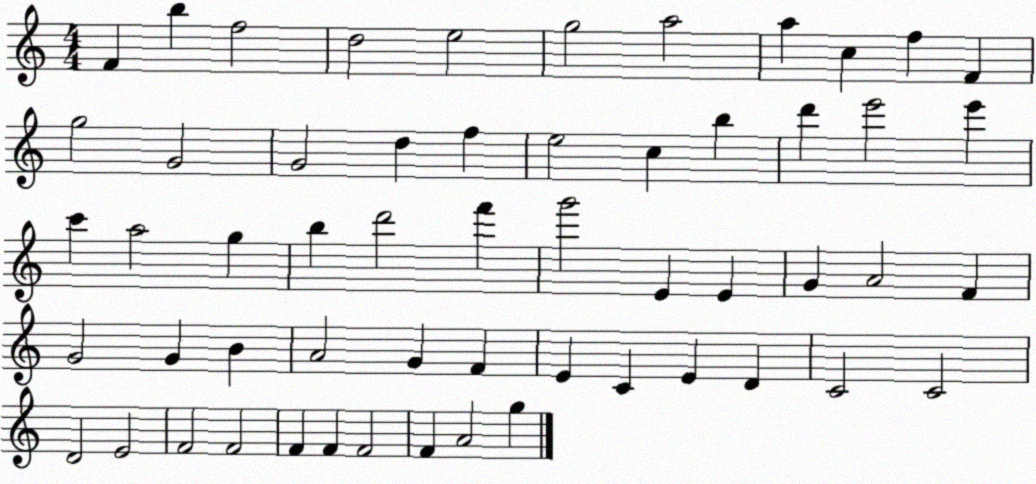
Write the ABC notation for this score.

X:1
T:
M:4/4
L:1/8
K:C
F2 b2 f4 | d4 e4 | g4 a4 | a2 c2 f2 F2 |
g4 G4 | G4 d2 f2 | e4 c2 b2 | d'2 e'4 e'2 |
c'2 a4 g2 | b2 d'4 f'2 | g'4 E2 E2 | G2 A4 F2 |
G4 G2 B2 | A4 G2 F2 | E2 C2 E2 D2 | C4 C4 |
D4 E4 | F4 F4 | F2 F2 F4 | F2 A4 g2 |]